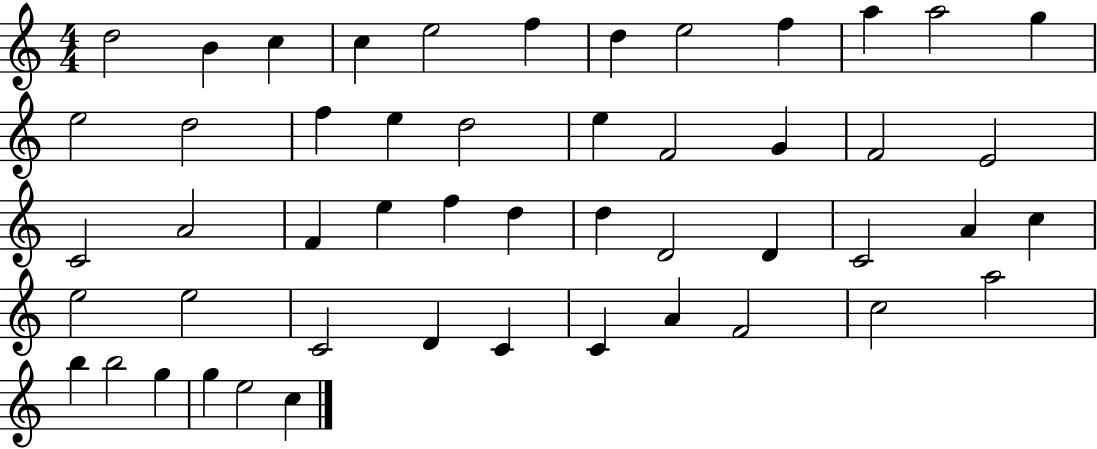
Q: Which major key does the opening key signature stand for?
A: C major